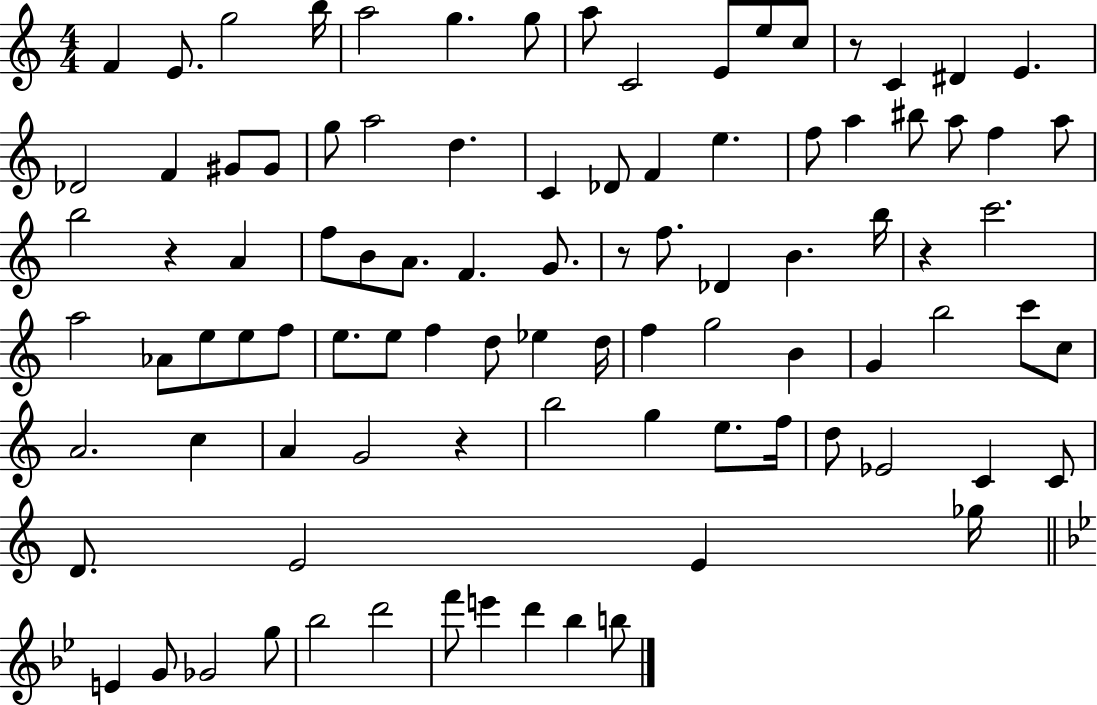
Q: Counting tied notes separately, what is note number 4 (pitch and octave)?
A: B5